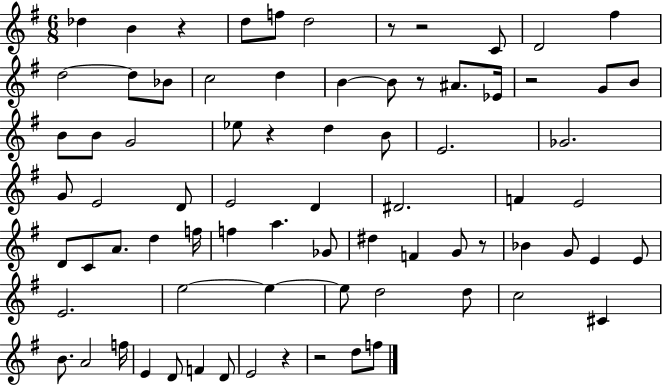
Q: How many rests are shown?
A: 9